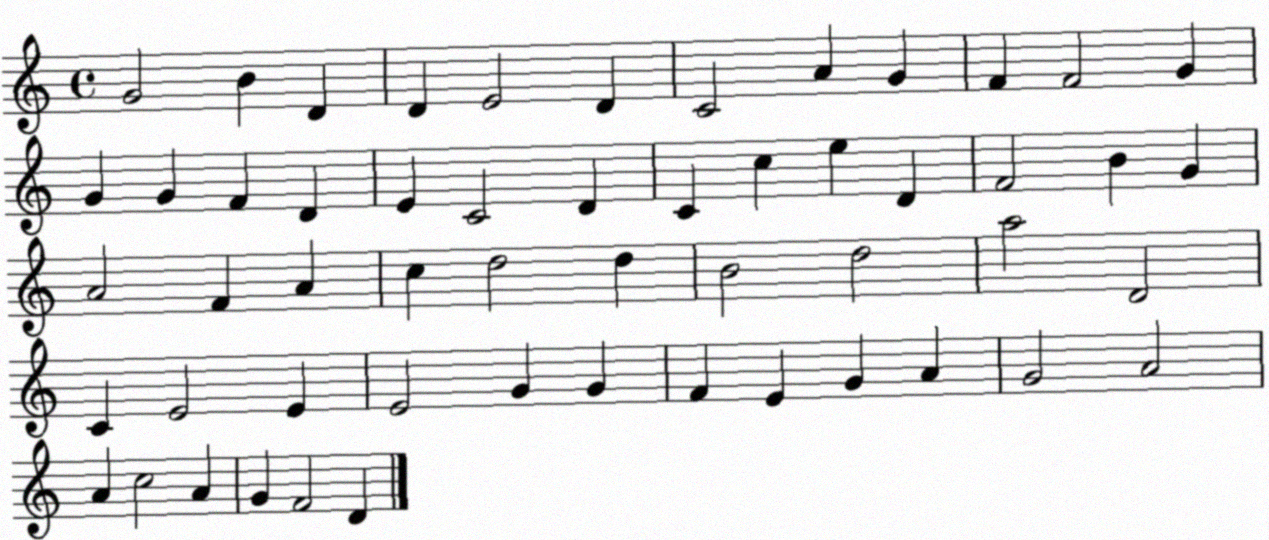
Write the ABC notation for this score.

X:1
T:
M:C
L:1/8
K:C
G4 B2 D2 | D2 E4 D2 | C4 A2 G2 | F2 F4 G2 |
G2 G2 F2 D2 | E2 C4 D2 | C2 c2 e2 D2 | F4 B2 G2 |
A4 F2 A2 | c2 d4 d2 | B4 d4 | a4 D4 |
C2 E4 E2 | E4 G2 G2 | F2 E2 G2 A2 | G4 A4 |
A2 c4 A2 | G2 F4 D2 |]